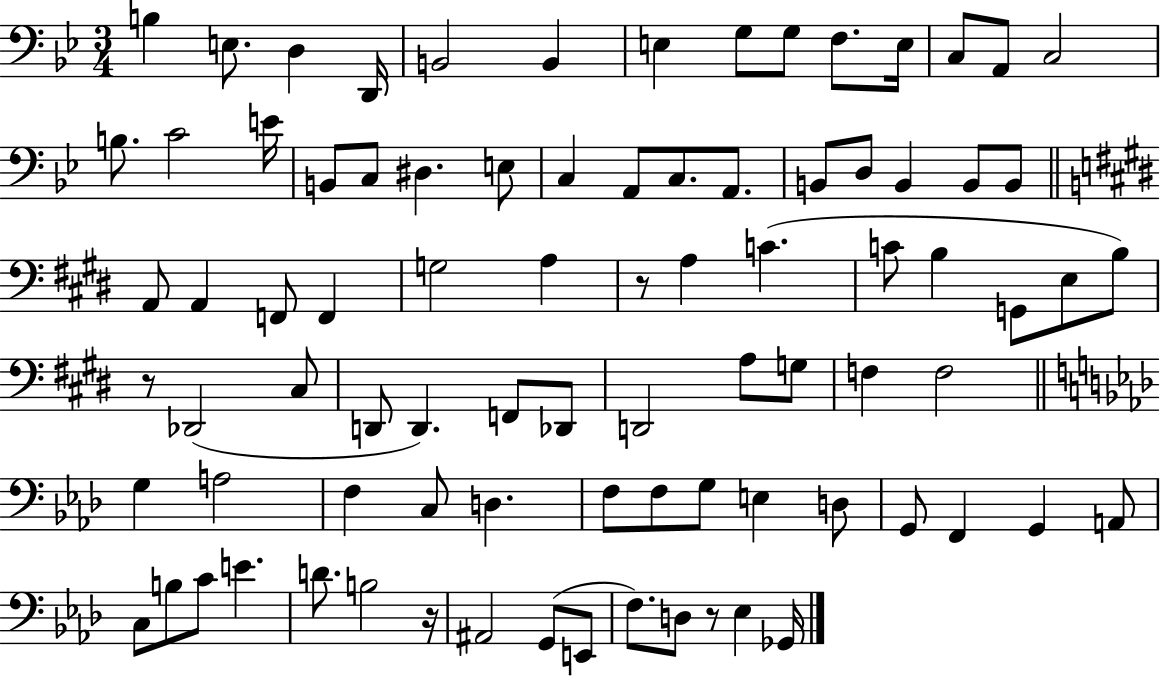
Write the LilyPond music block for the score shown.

{
  \clef bass
  \numericTimeSignature
  \time 3/4
  \key bes \major
  b4 e8. d4 d,16 | b,2 b,4 | e4 g8 g8 f8. e16 | c8 a,8 c2 | \break b8. c'2 e'16 | b,8 c8 dis4. e8 | c4 a,8 c8. a,8. | b,8 d8 b,4 b,8 b,8 | \break \bar "||" \break \key e \major a,8 a,4 f,8 f,4 | g2 a4 | r8 a4 c'4.( | c'8 b4 g,8 e8 b8) | \break r8 des,2( cis8 | d,8 d,4.) f,8 des,8 | d,2 a8 g8 | f4 f2 | \break \bar "||" \break \key aes \major g4 a2 | f4 c8 d4. | f8 f8 g8 e4 d8 | g,8 f,4 g,4 a,8 | \break c8 b8 c'8 e'4. | d'8. b2 r16 | ais,2 g,8( e,8 | f8.) d8 r8 ees4 ges,16 | \break \bar "|."
}